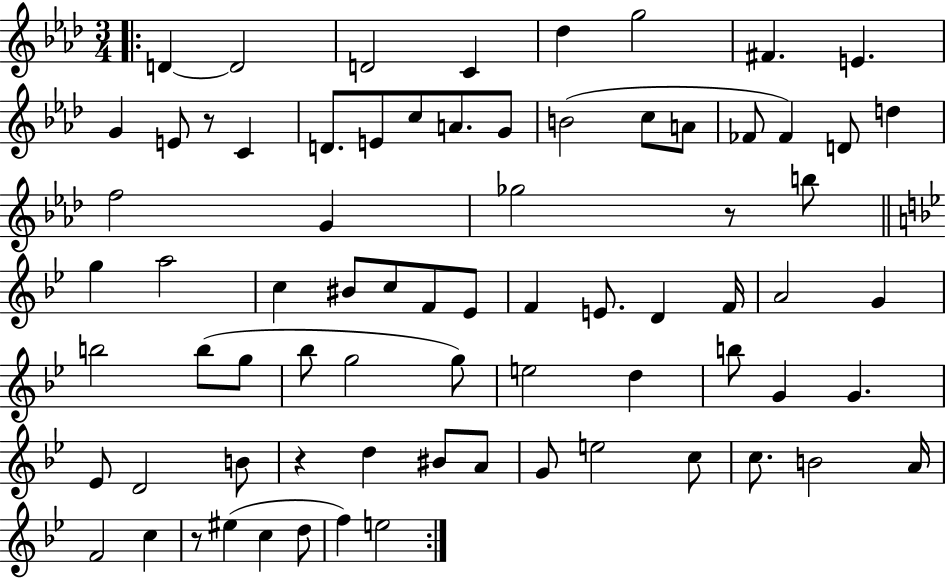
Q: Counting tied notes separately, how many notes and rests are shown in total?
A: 74